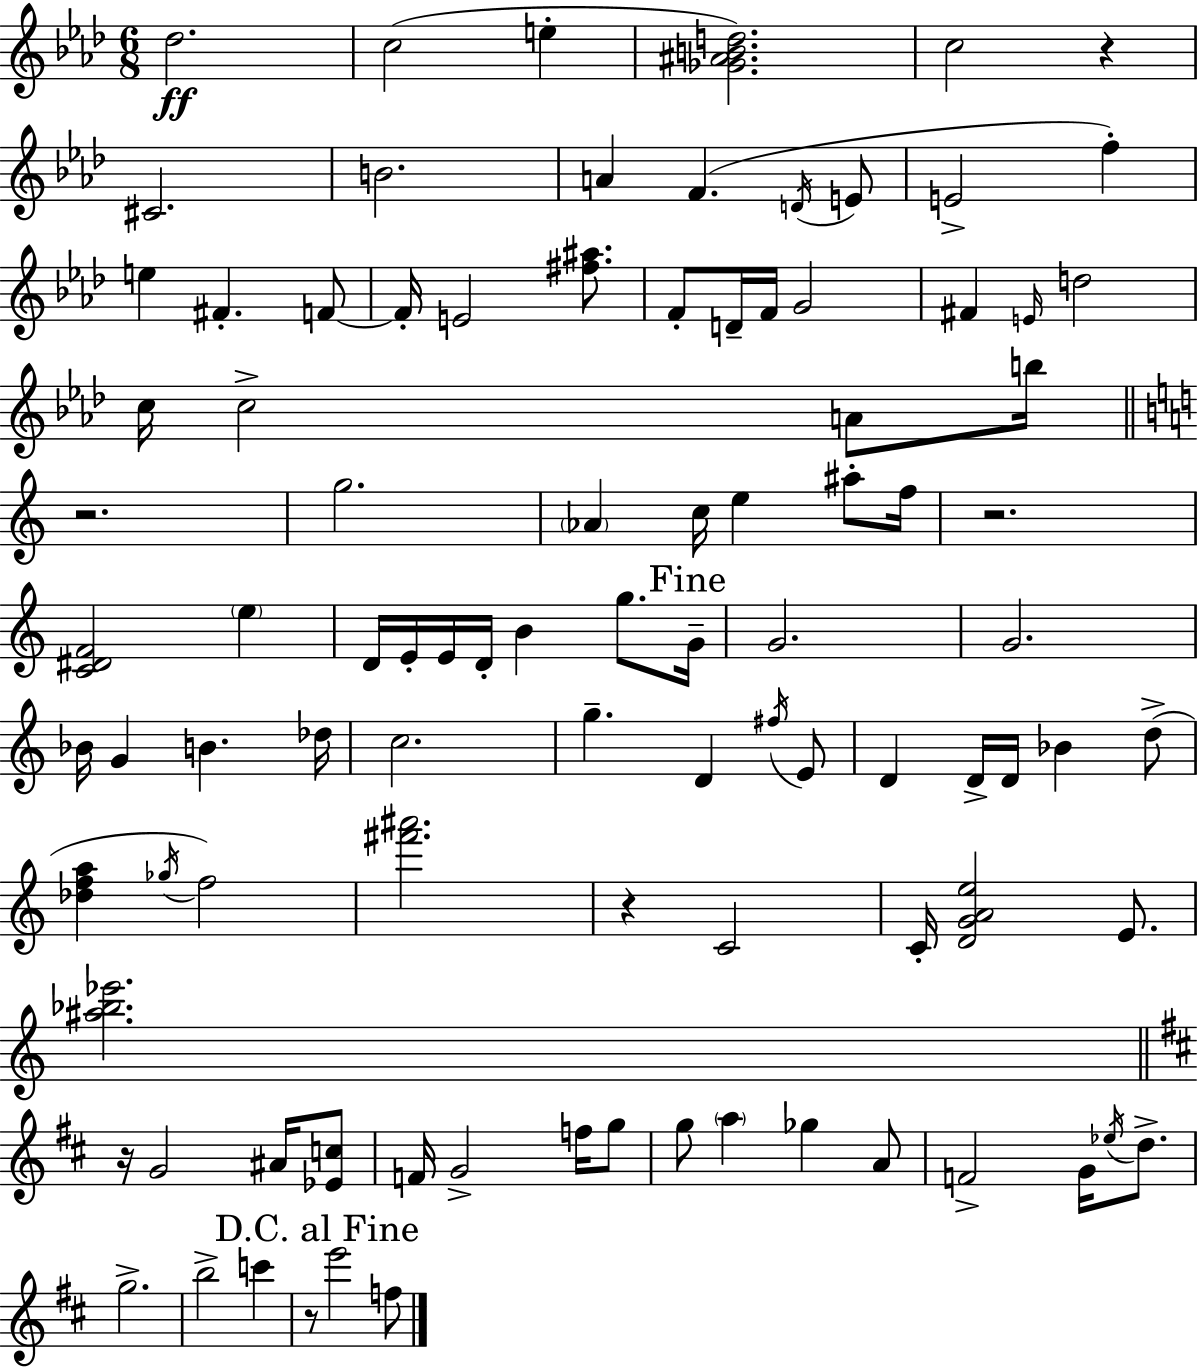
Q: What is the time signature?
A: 6/8